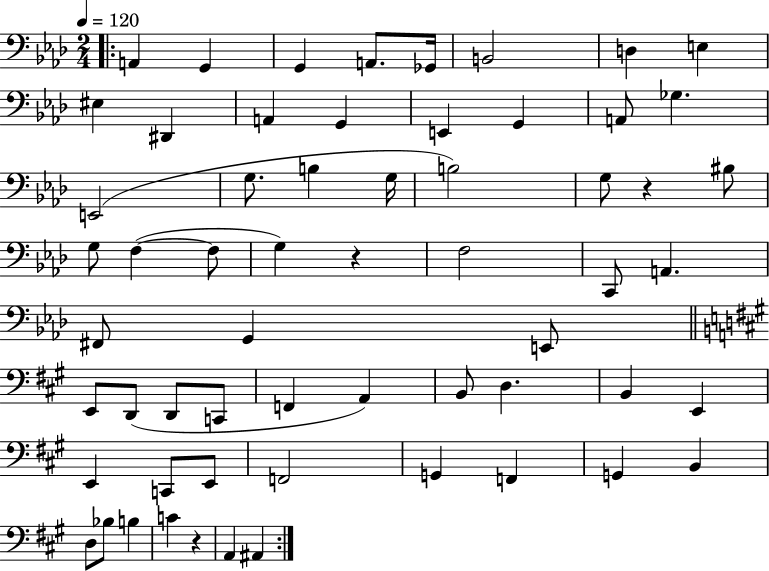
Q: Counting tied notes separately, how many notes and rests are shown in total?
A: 60